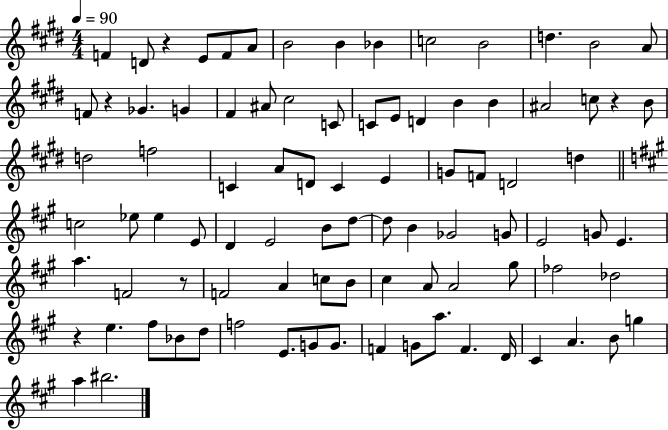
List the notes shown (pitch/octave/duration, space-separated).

F4/q D4/e R/q E4/e F4/e A4/e B4/h B4/q Bb4/q C5/h B4/h D5/q. B4/h A4/e F4/e R/q Gb4/q. G4/q F#4/q A#4/e C#5/h C4/e C4/e E4/e D4/q B4/q B4/q A#4/h C5/e R/q B4/e D5/h F5/h C4/q A4/e D4/e C4/q E4/q G4/e F4/e D4/h D5/q C5/h Eb5/e Eb5/q E4/e D4/q E4/h B4/e D5/e D5/e B4/q Gb4/h G4/e E4/h G4/e E4/q. A5/q. F4/h R/e F4/h A4/q C5/e B4/e C#5/q A4/e A4/h G#5/e Fb5/h Db5/h R/q E5/q. F#5/e Bb4/e D5/e F5/h E4/e. G4/e G4/e. F4/q G4/e A5/e. F4/q. D4/s C#4/q A4/q. B4/e G5/q A5/q B#5/h.